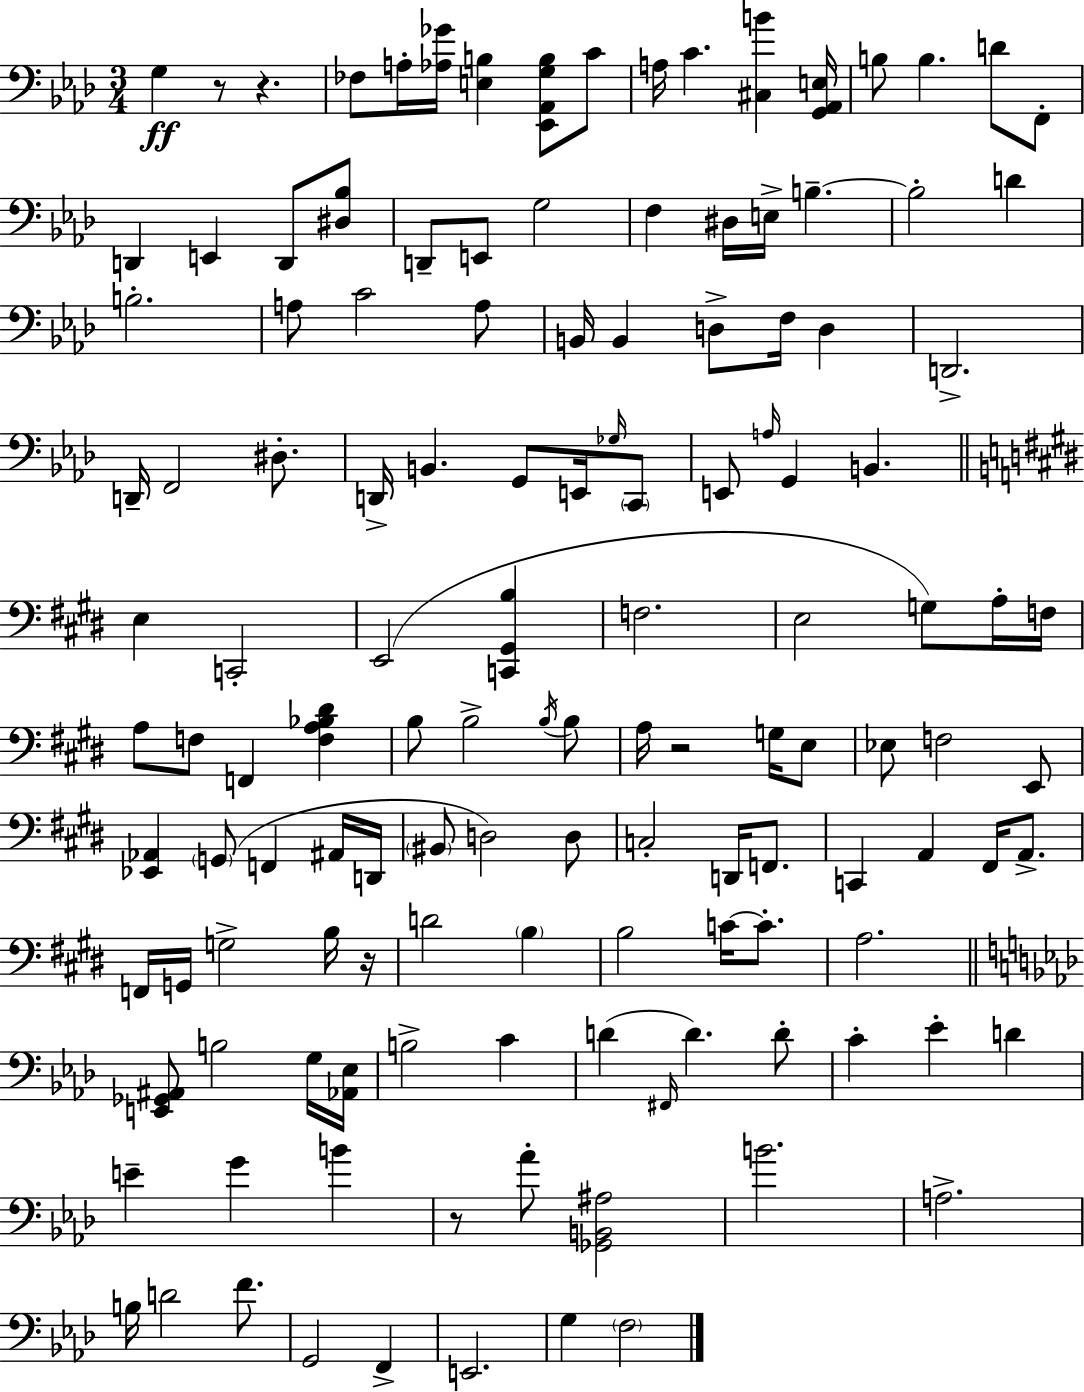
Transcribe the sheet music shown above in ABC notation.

X:1
T:
M:3/4
L:1/8
K:Ab clef=bass
!ff!G,2 z z3 | _F, .=A,/2 [_A,_G]/2 [=E,=B,]2 [_E,,_A,,=G,=B,] C | =A,/2 C3 [^C,=B]2 [G,,_A,,=E,]/2 | =B, =B,3 =D .F,, |
=D,,2 =E,,2 =D,, [^D,B,] | !tenuto!=D,, =E,, G,4 | F,2 ^D,/2 !accent!=E,/2 !tenuto!=B,3- | .=B,4 =D2 |
.=B,6 | =A, C4 =A, | =B,,/2 =B,,2 !accent!=D, F,/2 =D,2 | !accent!=D,,6 |
!tenuto!=D,,/2 F,,4 .^D,3/2 | !accent!=D,,/2 =B,,3 G,, =E,,/2 {_G,/2} C,, | =E,, {=A,/2} G,,2 =B,,3 ||
K:E clef=bass
E,2 .=C,,4 | (E,,4 [=C,,G,,B,]2 | =F,6 | E,4 =G,) .A,/2 =F,/2 |
A, =F, =F,,2 [=F,A,_B,D]2 | B, !accent!B,4 {/B,/2} B, | A,/2 z4 =G,/2 E, | _E, =F,4 =E,, |
[_E,,_A,,]2 (=G,, =F,,2 ^A,,/2 =D,,/2 | ^B,, =D,4) =D, | .=C,4 =D,,/2 =F,,3/2 | =C,,2 A,,2 F,,/2 !accent!A,,3/2 |
=F,,/2 =G,,/2 !accent!=G,4 B,/2 z/2 | =D4 B,2 | B,4 =C/2- .=C3/2 | A,6 ||
K:Ab clef=bass
[=E,,_G,,^A,,] =B,4 =G,/2 [_A,,_E,]/2 | !accent!=B,4 C2 | (=D2 {^F,,/2} =D3) .=D | .C2 .E2 =D2 |
!tenuto!=E2 G2 =B2 | z .A [_G,,=B,,^A,]4 | =B6 | !accent!=A,6 |
=B,/2 =D4 F3/2 | G,,4 !accent!F,,2 | =E,,6 | G,2 F,4 |]